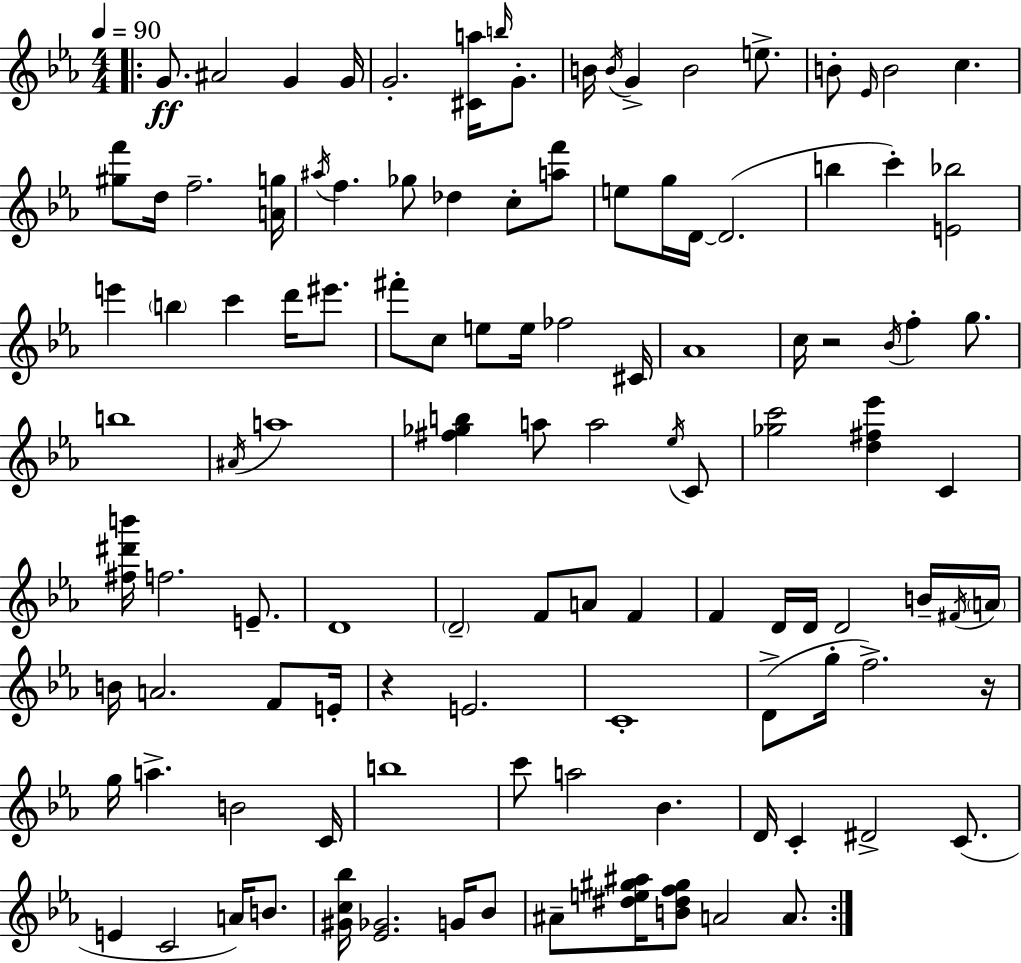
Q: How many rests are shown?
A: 3